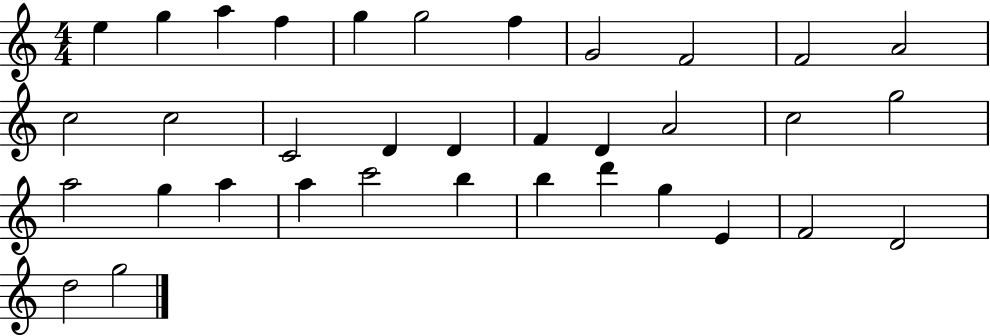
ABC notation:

X:1
T:
M:4/4
L:1/8
K:C
e2 g2 a2 f2 | g2 g4 f2 | G4 F4 | F4 A4 |
c4 c4 | C4 D2 D2 | F2 D2 A4 | c4 g4 |
a4 g2 a2 | a2 c'4 b2 | b2 d'2 g2 E2 | F4 D4 |
d4 g4 |]